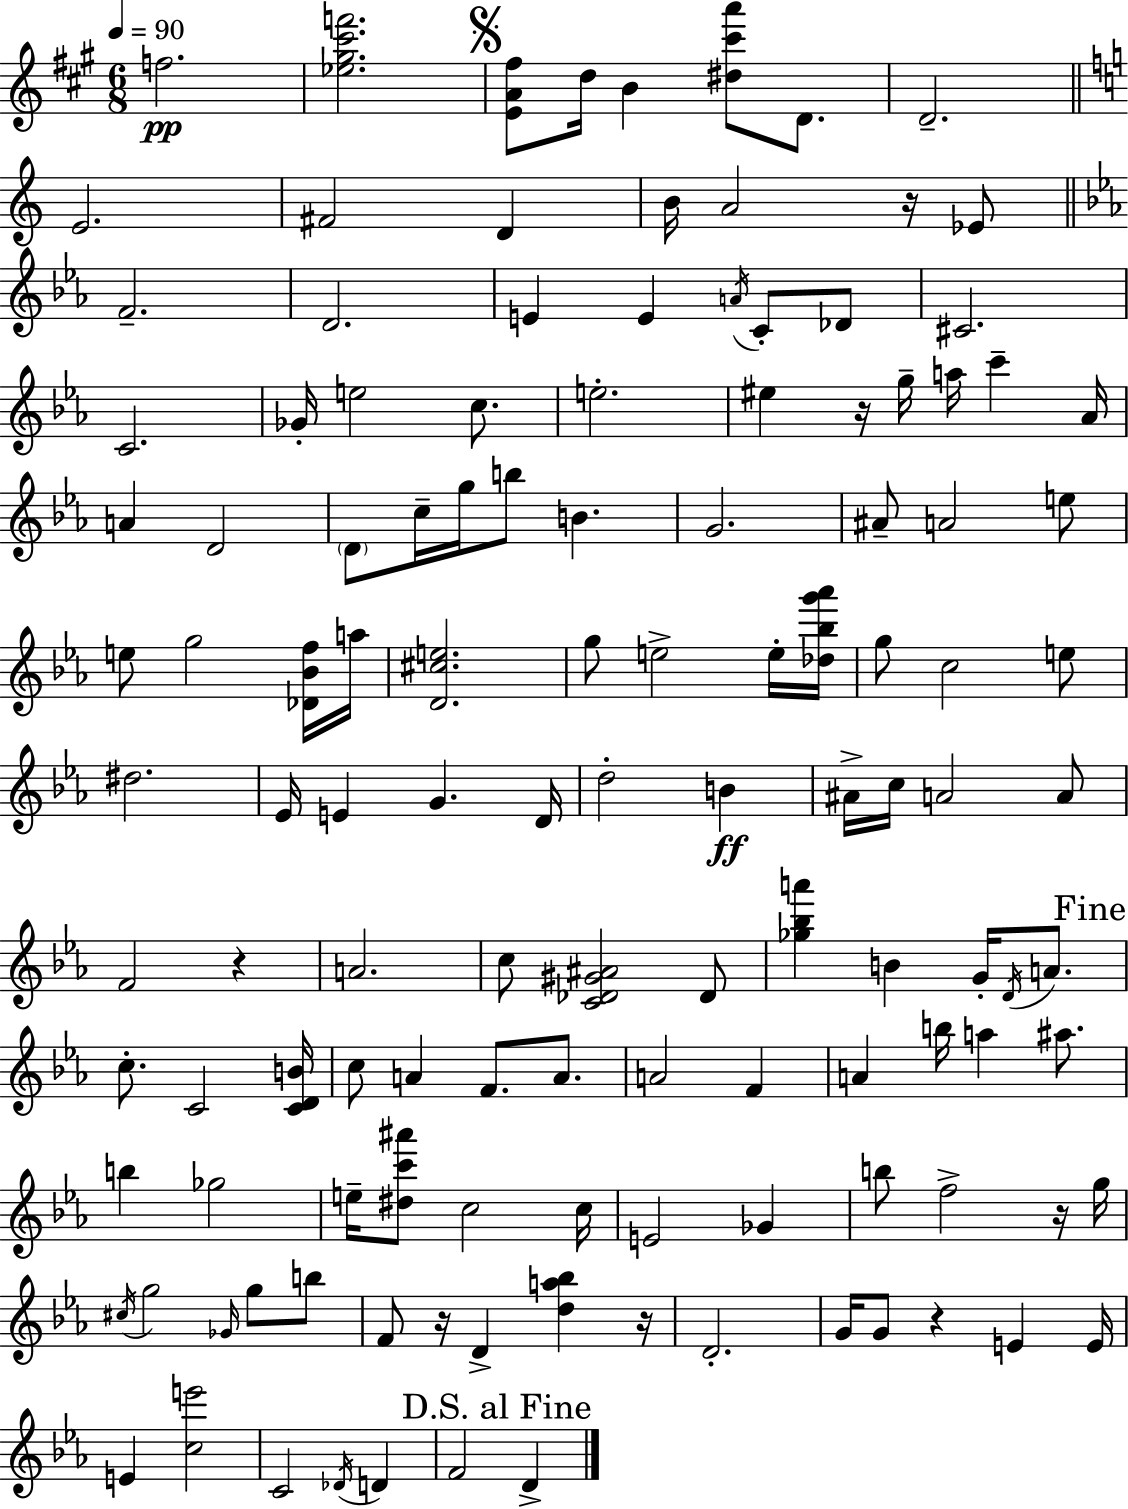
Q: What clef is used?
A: treble